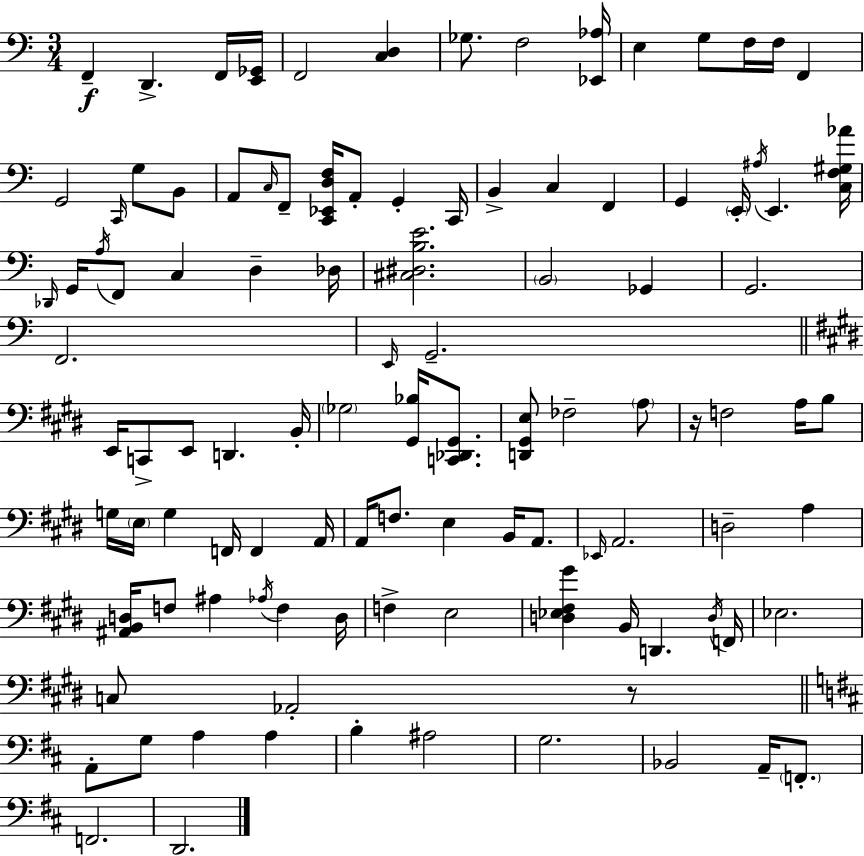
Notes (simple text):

F2/q D2/q. F2/s [E2,Gb2]/s F2/h [C3,D3]/q Gb3/e. F3/h [Eb2,Ab3]/s E3/q G3/e F3/s F3/s F2/q G2/h {C2/s} G3/e B2/e A2/e {C3/s} F2/e [C2,Eb2,D3,F3]/s A2/e G2/q C2/s B2/q C3/q F2/q G2/q E2/s {A#3/s} E2/q. [C3,F3,G#3,Ab4]/s {Db2/s} G2/s {A3/s} F2/e C3/q D3/q Db3/s [C#3,D#3,B3,E4]/h. B2/h Gb2/q G2/h. F2/h. {E2/s} G2/h. E2/s C2/e E2/e D2/q. B2/s Gb3/h [G#2,Bb3]/s [C2,Db2,G#2]/e. [D2,G#2,E3]/e Fb3/h A3/e R/s F3/h A3/s B3/e G3/s E3/s G3/q F2/s F2/q A2/s A2/s F3/e. E3/q B2/s A2/e. {Eb2/s} A2/h. D3/h A3/q [A#2,B2,D3]/s F3/e A#3/q {Ab3/s} F3/q D3/s F3/q E3/h [D3,Eb3,F#3,G#4]/q B2/s D2/q. {D3/s} F2/s Eb3/h. C3/e Ab2/h R/e A2/e G3/e A3/q A3/q B3/q A#3/h G3/h. Bb2/h A2/s F2/e. F2/h. D2/h.